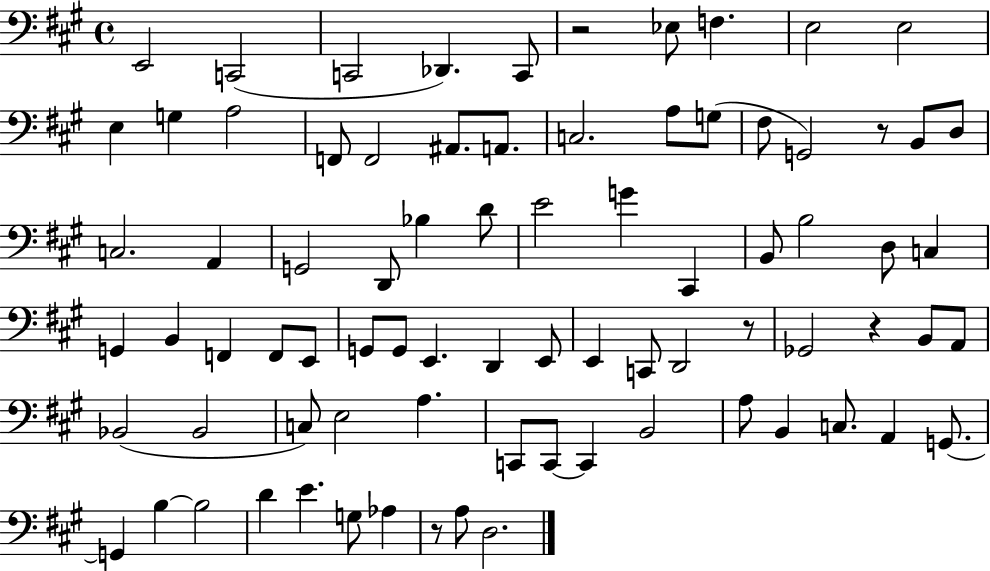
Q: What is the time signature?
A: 4/4